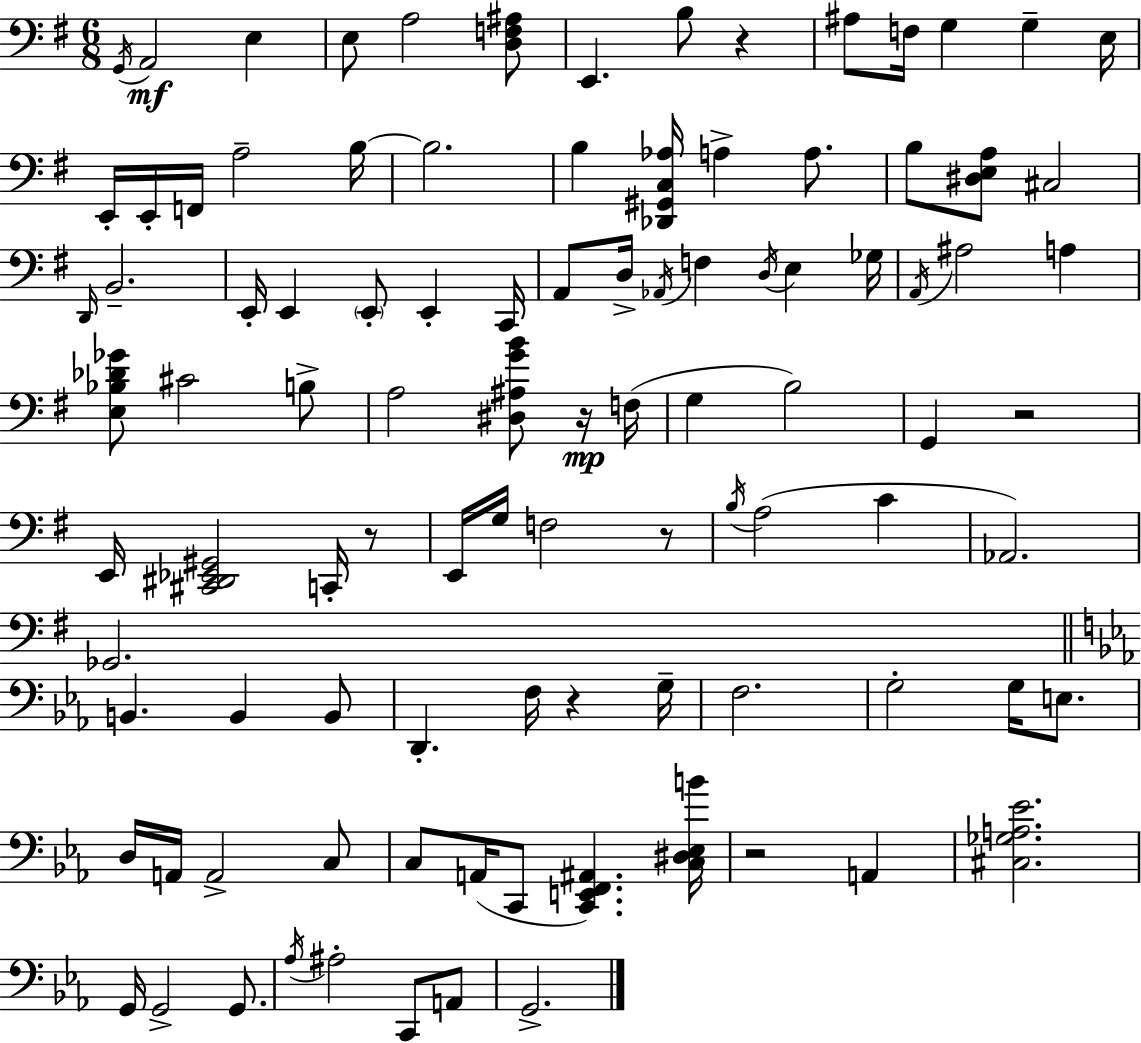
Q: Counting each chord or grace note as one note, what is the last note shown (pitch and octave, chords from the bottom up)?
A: G2